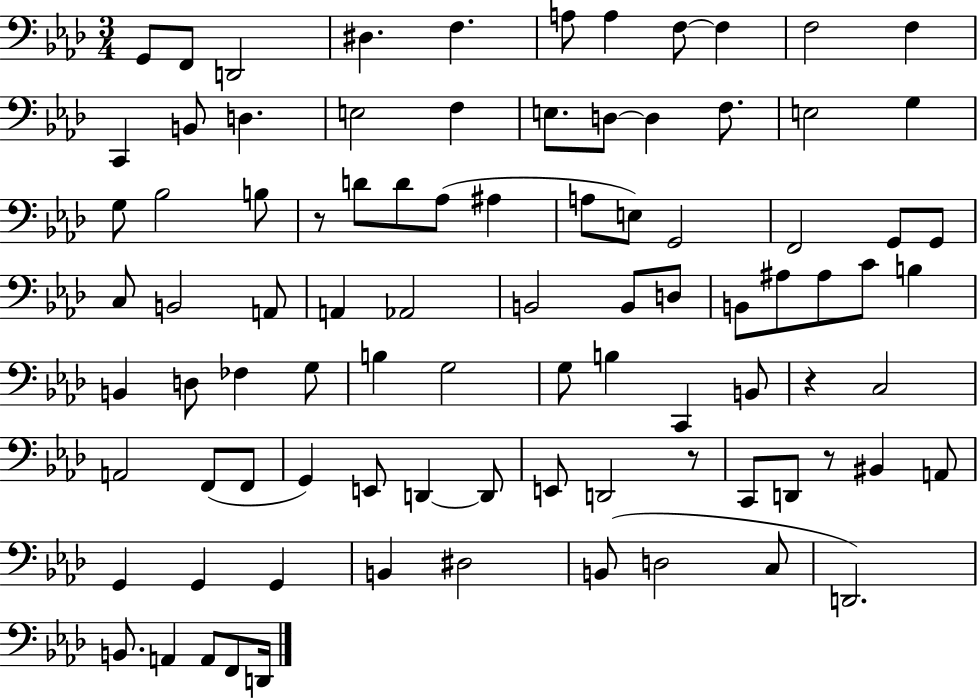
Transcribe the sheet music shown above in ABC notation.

X:1
T:
M:3/4
L:1/8
K:Ab clef=bass
G,, F,, =D,,4 | ^D,3 F,3 | =A, =A,2 F,- F,2 | F,4 F,2 |
C,,2 =B,, =D,3 | =E,4 F,2 | =E,3/2 =D,- =D,2 F,3/2 | =E,4 G,2 |
G, B,4 =B, | z =D =D (A, ^A,2 | =A, =E,) G,,4 | F,,4 G,, G,, |
C, =B,,4 =A,, | =A,,2 _A,,4 | =B,,4 =B,, =D, | =B,, ^A, ^A, C =B,2 |
=B,,2 =D, _F,2 G, | =B,2 G,4 | G, =B,2 C,,2 =B,, | z2 C,4 |
=A,,4 (F,, F,, | G,,2) =E,, =D,,2- =D,, | =E,, =D,,4 z | C,, =D,, z ^B,,2 =A,, |
G,,2 G,,2 G,,2 | =B,,2 ^D,4 | (=B,, =D,4 C, | =D,,6) |
=B,,3/2 =A,,2 =A,, F,, =D,,/2 |]